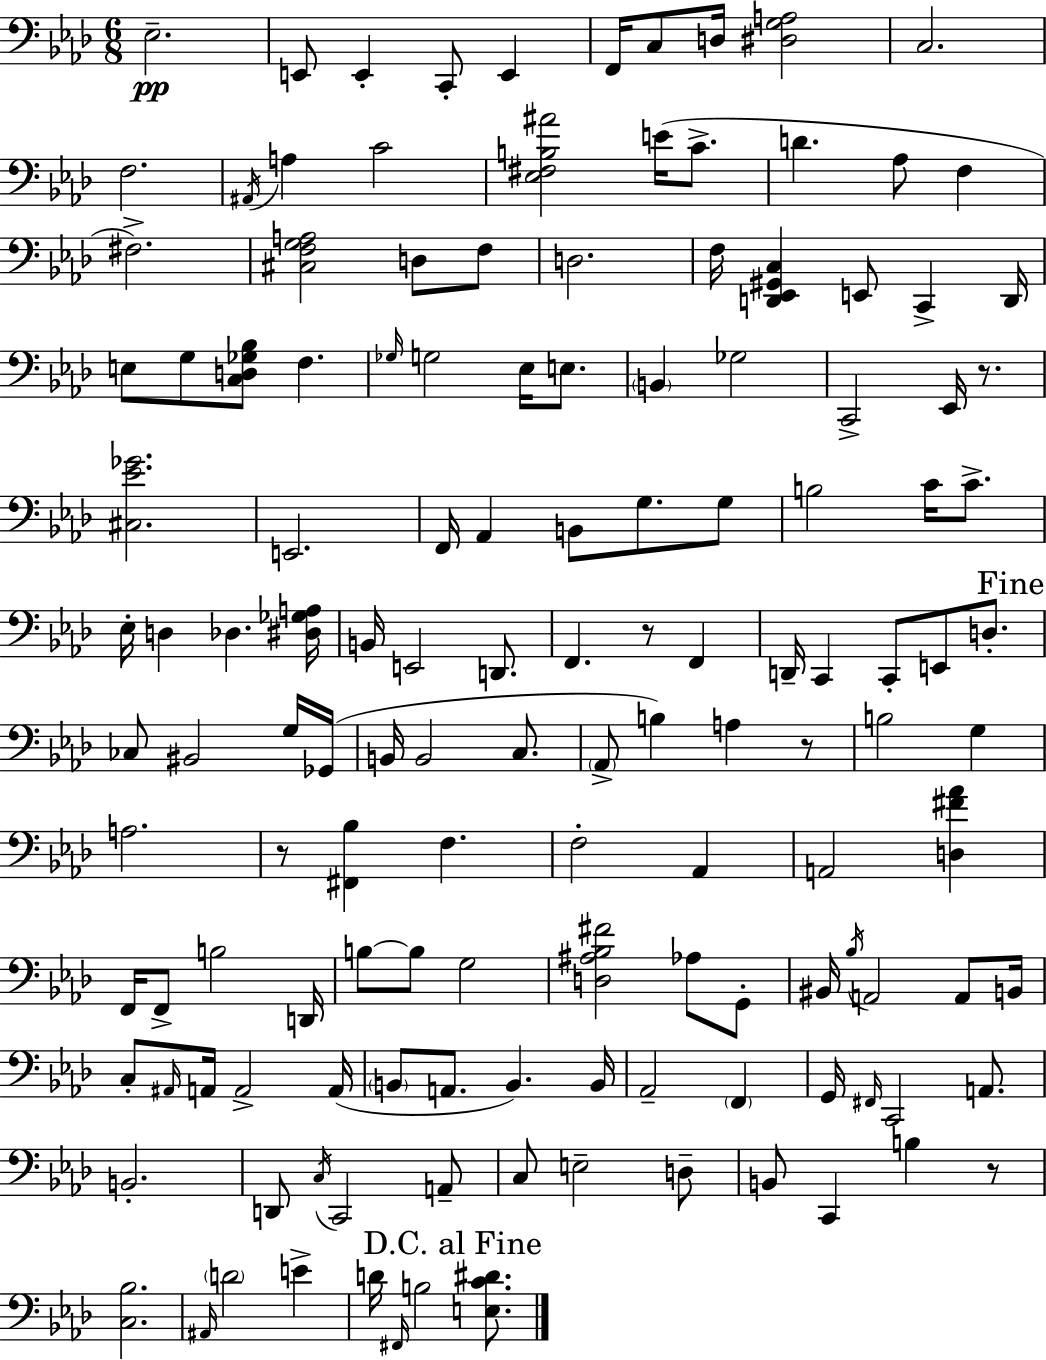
{
  \clef bass
  \numericTimeSignature
  \time 6/8
  \key f \minor
  ees2.--\pp | e,8 e,4-. c,8-. e,4 | f,16 c8 d16 <dis g a>2 | c2. | \break f2. | \acciaccatura { ais,16 } a4 c'2 | <ees fis b ais'>2 e'16( c'8.-> | d'4. aes8 f4 | \break fis2.->) | <cis f g a>2 d8 f8 | d2. | f16 <d, ees, gis, c>4 e,8 c,4-> d,16 | \break e8 g8 <c d ges bes>8 f4. | \grace { ges16 } g2 ees16 e8. | \parenthesize b,4 ges2 | c,2-> ees,16 r8. | \break <cis ees' ges'>2. | e,2. | f,16 aes,4 b,8 g8. g8 | b2 c'16 c'8.-> | \break ees16-. d4 des4. <dis ges a>16 | b,16 e,2 d,8. | f,4. r8 f,4 | d,16-- c,4 c,8-. e,8 d8.-. | \break \once \override Score.RehearsalMark.break-visibility = #begin-of-line-invisible \once \override Score.RehearsalMark.self-alignment-X = #RIGHT \mark "Fine" ces8 bis,2 g16 ges,16( | b,16 b,2 c8. | \parenthesize aes,8-> b4) a4 r8 | b2 g4 | \break a2. | r8 <fis, bes>4 f4. | f2-. aes,4 | a,2 <d fis' aes'>4 | \break f,16 f,8-> b2 d,16 | b8~ b8 g2 | <d ais bes fis'>2 aes8 g,8-. | bis,16 \acciaccatura { bes16 } a,2 a,8 b,16 | \break c8-. \grace { ais,16 } a,16 a,2-> a,16( | \parenthesize b,8 a,8. b,4.) b,16 | aes,2-- \parenthesize f,4 | g,16 \grace { fis,16 } c,2 a,8. | \break b,2.-. | d,8 \acciaccatura { c16 } c,2 a,8-- | c8 e2-- d8-- | b,8 c,4 b4 r8 | \break <c bes>2. | \grace { ais,16 } \parenthesize d'2 e'4-> | d'16 \grace { fis,16 } b2 <e c' dis'>8. | \once \override Score.RehearsalMark.break-visibility = #begin-of-line-invisible \once \override Score.RehearsalMark.self-alignment-X = #RIGHT \mark "D.C. al Fine" \bar "|."
}